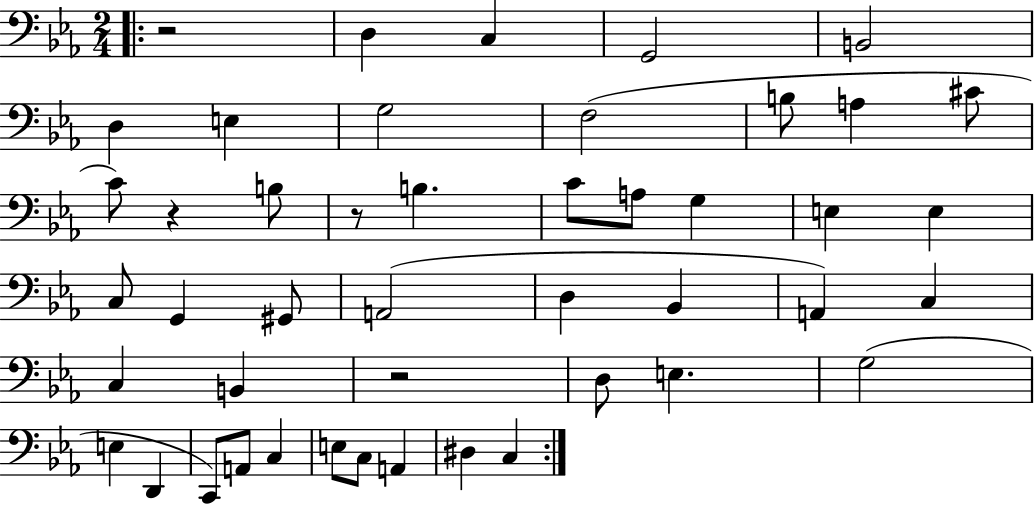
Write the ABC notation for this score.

X:1
T:
M:2/4
L:1/8
K:Eb clef=bass
|: z4 | D,2 C,2 | G,,4 | =B,,4 |
D,2 =E,2 | G,4 | (F,4 | =B, =A,2 ^C |
C) z2 =B, | z =B,3 | C =A, G,2 | =E,2 =E,2 |
C, G,,2 ^G,, | (=A,,4 | D,2 B,,2 | =A,,2) C,2 |
C,2 =B,,2 | z4 | D, =E,3 | (G,4 |
=E,2 D,,2 | C,,) =A,, C,2 | =E, C, =A,,2 | ^D,2 C,2 :|